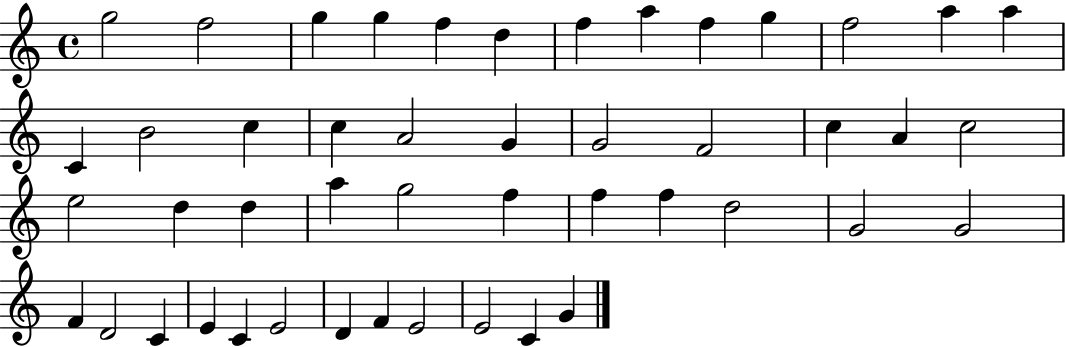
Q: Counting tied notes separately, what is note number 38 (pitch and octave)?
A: C4